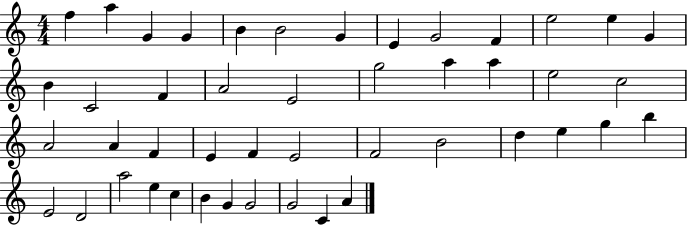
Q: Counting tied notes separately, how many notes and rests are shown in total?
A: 46